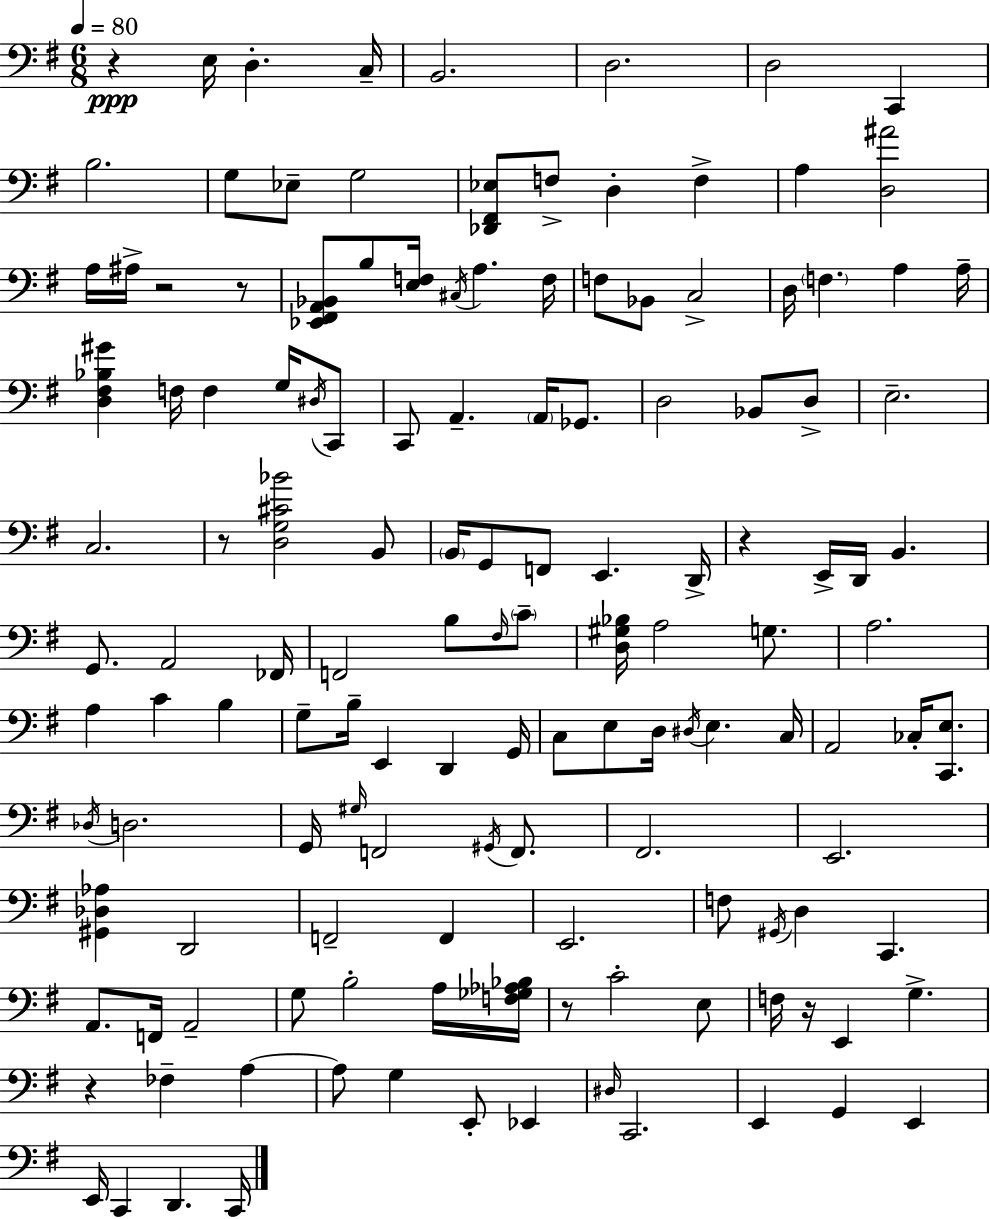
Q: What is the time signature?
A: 6/8